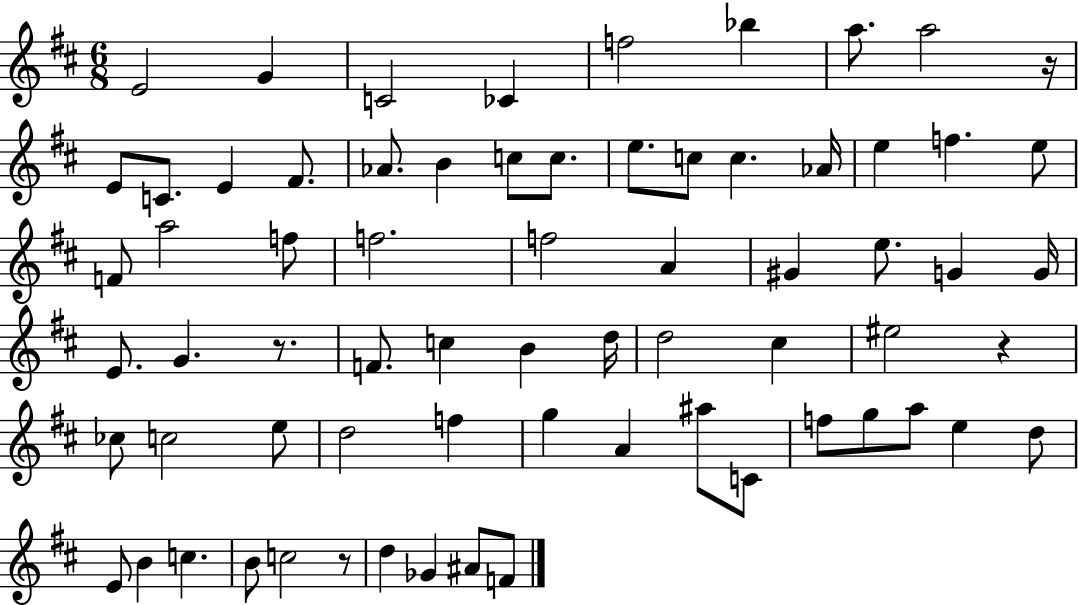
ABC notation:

X:1
T:
M:6/8
L:1/8
K:D
E4 G2 | =C4 _C2 | =f4 _b2 | a3/2 a4 z/2 |
E =C3/2 E2 F3/2 | _A3/2 B2 =c =c3/2 | e3/2 =c =c3 _A/2 | e2 =f3 e |
=F a4 =f | =f6 | =f4 A2 | ^G2 e3/2 =G2 =G/2 |
E3/2 G3 z3/2 | =F3/2 =c2 B2 d/2 | d4 c2 | ^e4 z2 |
_c =c4 e | d4 =f2 | g2 A2 ^a =C | =f g a e2 d |
E B2 =c3 | B =c4 z | d2 _G2 ^A =F |]